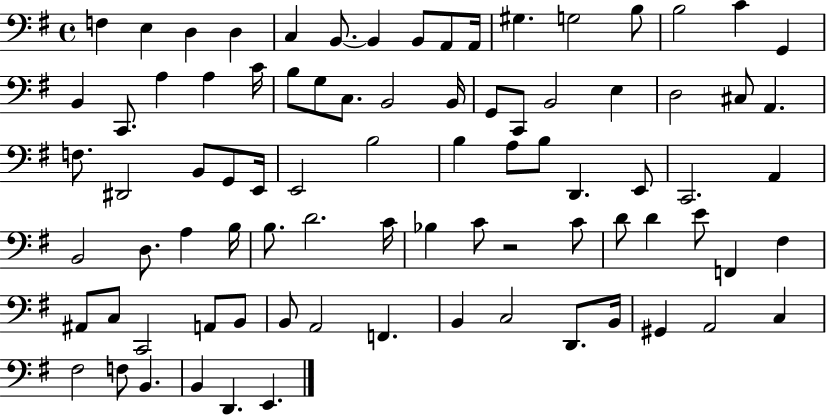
{
  \clef bass
  \time 4/4
  \defaultTimeSignature
  \key g \major
  f4 e4 d4 d4 | c4 b,8.~ b,4 b,8 a,8 a,16 | gis4. g2 b8 | b2 c'4 g,4 | \break b,4 c,8. a4 a4 c'16 | b8 g8 c8. b,2 b,16 | g,8 c,8 b,2 e4 | d2 cis8 a,4. | \break f8. dis,2 b,8 g,8 e,16 | e,2 b2 | b4 a8 b8 d,4. e,8 | c,2. a,4 | \break b,2 d8. a4 b16 | b8. d'2. c'16 | bes4 c'8 r2 c'8 | d'8 d'4 e'8 f,4 fis4 | \break ais,8 c8 c,2 a,8 b,8 | b,8 a,2 f,4. | b,4 c2 d,8. b,16 | gis,4 a,2 c4 | \break fis2 f8 b,4. | b,4 d,4. e,4. | \bar "|."
}